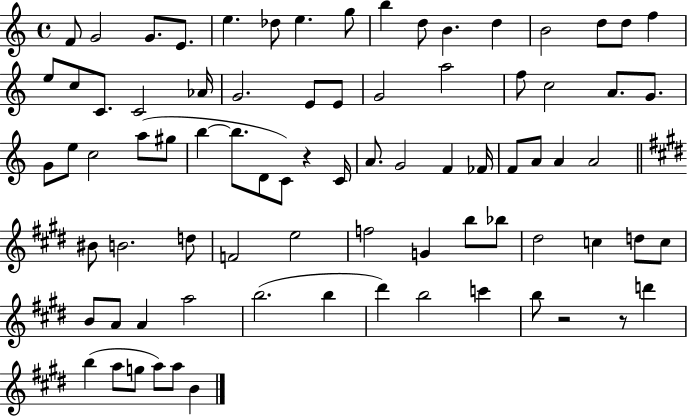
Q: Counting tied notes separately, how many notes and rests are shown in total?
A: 81